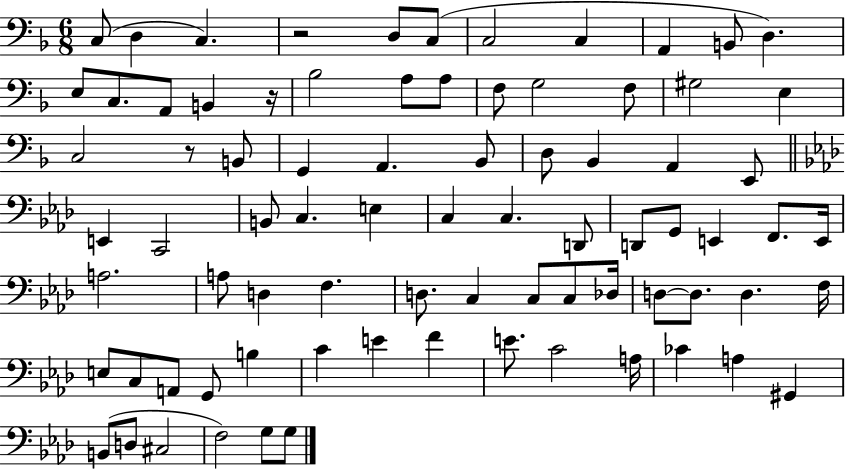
{
  \clef bass
  \numericTimeSignature
  \time 6/8
  \key f \major
  c8( d4 c4.) | r2 d8 c8( | c2 c4 | a,4 b,8 d4.) | \break e8 c8. a,8 b,4 r16 | bes2 a8 a8 | f8 g2 f8 | gis2 e4 | \break c2 r8 b,8 | g,4 a,4. bes,8 | d8 bes,4 a,4 e,8 | \bar "||" \break \key aes \major e,4 c,2 | b,8 c4. e4 | c4 c4. d,8 | d,8 g,8 e,4 f,8. e,16 | \break a2. | a8 d4 f4. | d8. c4 c8 c8 des16 | d8~ d8. d4. f16 | \break e8 c8 a,8 g,8 b4 | c'4 e'4 f'4 | e'8. c'2 a16 | ces'4 a4 gis,4 | \break b,8( d8 cis2 | f2) g8 g8 | \bar "|."
}